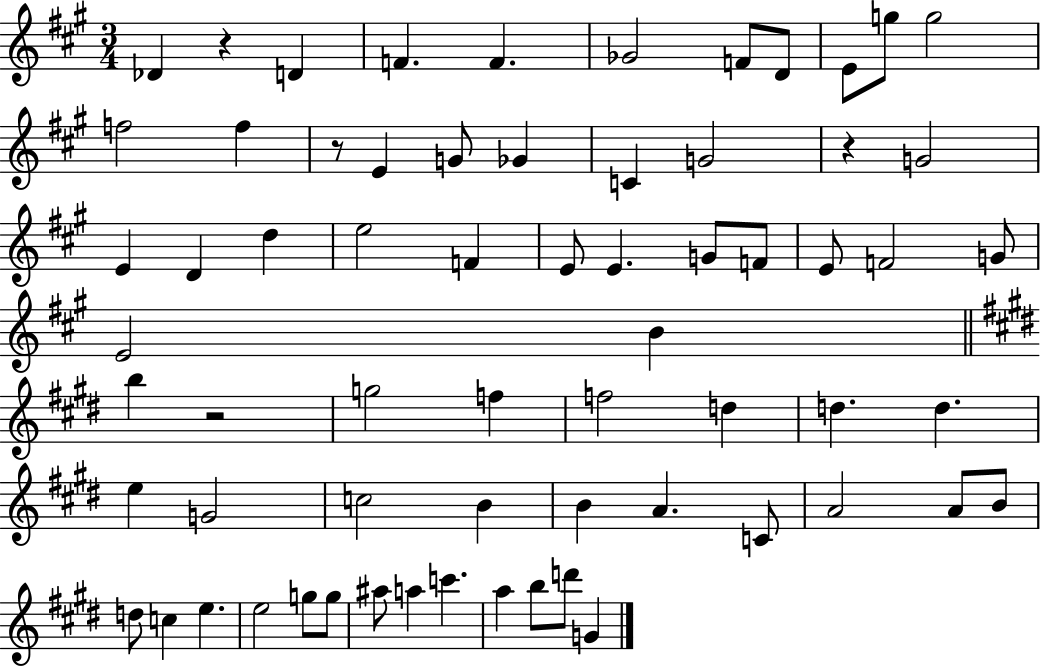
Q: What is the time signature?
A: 3/4